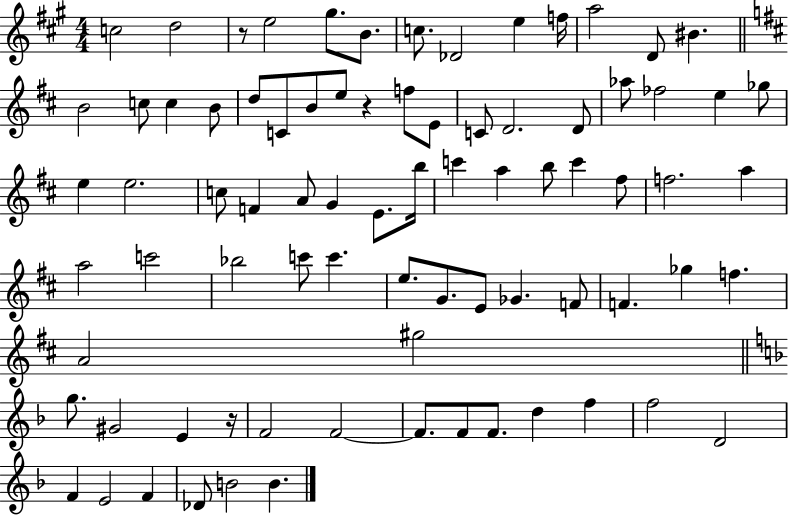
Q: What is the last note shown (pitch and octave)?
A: B4